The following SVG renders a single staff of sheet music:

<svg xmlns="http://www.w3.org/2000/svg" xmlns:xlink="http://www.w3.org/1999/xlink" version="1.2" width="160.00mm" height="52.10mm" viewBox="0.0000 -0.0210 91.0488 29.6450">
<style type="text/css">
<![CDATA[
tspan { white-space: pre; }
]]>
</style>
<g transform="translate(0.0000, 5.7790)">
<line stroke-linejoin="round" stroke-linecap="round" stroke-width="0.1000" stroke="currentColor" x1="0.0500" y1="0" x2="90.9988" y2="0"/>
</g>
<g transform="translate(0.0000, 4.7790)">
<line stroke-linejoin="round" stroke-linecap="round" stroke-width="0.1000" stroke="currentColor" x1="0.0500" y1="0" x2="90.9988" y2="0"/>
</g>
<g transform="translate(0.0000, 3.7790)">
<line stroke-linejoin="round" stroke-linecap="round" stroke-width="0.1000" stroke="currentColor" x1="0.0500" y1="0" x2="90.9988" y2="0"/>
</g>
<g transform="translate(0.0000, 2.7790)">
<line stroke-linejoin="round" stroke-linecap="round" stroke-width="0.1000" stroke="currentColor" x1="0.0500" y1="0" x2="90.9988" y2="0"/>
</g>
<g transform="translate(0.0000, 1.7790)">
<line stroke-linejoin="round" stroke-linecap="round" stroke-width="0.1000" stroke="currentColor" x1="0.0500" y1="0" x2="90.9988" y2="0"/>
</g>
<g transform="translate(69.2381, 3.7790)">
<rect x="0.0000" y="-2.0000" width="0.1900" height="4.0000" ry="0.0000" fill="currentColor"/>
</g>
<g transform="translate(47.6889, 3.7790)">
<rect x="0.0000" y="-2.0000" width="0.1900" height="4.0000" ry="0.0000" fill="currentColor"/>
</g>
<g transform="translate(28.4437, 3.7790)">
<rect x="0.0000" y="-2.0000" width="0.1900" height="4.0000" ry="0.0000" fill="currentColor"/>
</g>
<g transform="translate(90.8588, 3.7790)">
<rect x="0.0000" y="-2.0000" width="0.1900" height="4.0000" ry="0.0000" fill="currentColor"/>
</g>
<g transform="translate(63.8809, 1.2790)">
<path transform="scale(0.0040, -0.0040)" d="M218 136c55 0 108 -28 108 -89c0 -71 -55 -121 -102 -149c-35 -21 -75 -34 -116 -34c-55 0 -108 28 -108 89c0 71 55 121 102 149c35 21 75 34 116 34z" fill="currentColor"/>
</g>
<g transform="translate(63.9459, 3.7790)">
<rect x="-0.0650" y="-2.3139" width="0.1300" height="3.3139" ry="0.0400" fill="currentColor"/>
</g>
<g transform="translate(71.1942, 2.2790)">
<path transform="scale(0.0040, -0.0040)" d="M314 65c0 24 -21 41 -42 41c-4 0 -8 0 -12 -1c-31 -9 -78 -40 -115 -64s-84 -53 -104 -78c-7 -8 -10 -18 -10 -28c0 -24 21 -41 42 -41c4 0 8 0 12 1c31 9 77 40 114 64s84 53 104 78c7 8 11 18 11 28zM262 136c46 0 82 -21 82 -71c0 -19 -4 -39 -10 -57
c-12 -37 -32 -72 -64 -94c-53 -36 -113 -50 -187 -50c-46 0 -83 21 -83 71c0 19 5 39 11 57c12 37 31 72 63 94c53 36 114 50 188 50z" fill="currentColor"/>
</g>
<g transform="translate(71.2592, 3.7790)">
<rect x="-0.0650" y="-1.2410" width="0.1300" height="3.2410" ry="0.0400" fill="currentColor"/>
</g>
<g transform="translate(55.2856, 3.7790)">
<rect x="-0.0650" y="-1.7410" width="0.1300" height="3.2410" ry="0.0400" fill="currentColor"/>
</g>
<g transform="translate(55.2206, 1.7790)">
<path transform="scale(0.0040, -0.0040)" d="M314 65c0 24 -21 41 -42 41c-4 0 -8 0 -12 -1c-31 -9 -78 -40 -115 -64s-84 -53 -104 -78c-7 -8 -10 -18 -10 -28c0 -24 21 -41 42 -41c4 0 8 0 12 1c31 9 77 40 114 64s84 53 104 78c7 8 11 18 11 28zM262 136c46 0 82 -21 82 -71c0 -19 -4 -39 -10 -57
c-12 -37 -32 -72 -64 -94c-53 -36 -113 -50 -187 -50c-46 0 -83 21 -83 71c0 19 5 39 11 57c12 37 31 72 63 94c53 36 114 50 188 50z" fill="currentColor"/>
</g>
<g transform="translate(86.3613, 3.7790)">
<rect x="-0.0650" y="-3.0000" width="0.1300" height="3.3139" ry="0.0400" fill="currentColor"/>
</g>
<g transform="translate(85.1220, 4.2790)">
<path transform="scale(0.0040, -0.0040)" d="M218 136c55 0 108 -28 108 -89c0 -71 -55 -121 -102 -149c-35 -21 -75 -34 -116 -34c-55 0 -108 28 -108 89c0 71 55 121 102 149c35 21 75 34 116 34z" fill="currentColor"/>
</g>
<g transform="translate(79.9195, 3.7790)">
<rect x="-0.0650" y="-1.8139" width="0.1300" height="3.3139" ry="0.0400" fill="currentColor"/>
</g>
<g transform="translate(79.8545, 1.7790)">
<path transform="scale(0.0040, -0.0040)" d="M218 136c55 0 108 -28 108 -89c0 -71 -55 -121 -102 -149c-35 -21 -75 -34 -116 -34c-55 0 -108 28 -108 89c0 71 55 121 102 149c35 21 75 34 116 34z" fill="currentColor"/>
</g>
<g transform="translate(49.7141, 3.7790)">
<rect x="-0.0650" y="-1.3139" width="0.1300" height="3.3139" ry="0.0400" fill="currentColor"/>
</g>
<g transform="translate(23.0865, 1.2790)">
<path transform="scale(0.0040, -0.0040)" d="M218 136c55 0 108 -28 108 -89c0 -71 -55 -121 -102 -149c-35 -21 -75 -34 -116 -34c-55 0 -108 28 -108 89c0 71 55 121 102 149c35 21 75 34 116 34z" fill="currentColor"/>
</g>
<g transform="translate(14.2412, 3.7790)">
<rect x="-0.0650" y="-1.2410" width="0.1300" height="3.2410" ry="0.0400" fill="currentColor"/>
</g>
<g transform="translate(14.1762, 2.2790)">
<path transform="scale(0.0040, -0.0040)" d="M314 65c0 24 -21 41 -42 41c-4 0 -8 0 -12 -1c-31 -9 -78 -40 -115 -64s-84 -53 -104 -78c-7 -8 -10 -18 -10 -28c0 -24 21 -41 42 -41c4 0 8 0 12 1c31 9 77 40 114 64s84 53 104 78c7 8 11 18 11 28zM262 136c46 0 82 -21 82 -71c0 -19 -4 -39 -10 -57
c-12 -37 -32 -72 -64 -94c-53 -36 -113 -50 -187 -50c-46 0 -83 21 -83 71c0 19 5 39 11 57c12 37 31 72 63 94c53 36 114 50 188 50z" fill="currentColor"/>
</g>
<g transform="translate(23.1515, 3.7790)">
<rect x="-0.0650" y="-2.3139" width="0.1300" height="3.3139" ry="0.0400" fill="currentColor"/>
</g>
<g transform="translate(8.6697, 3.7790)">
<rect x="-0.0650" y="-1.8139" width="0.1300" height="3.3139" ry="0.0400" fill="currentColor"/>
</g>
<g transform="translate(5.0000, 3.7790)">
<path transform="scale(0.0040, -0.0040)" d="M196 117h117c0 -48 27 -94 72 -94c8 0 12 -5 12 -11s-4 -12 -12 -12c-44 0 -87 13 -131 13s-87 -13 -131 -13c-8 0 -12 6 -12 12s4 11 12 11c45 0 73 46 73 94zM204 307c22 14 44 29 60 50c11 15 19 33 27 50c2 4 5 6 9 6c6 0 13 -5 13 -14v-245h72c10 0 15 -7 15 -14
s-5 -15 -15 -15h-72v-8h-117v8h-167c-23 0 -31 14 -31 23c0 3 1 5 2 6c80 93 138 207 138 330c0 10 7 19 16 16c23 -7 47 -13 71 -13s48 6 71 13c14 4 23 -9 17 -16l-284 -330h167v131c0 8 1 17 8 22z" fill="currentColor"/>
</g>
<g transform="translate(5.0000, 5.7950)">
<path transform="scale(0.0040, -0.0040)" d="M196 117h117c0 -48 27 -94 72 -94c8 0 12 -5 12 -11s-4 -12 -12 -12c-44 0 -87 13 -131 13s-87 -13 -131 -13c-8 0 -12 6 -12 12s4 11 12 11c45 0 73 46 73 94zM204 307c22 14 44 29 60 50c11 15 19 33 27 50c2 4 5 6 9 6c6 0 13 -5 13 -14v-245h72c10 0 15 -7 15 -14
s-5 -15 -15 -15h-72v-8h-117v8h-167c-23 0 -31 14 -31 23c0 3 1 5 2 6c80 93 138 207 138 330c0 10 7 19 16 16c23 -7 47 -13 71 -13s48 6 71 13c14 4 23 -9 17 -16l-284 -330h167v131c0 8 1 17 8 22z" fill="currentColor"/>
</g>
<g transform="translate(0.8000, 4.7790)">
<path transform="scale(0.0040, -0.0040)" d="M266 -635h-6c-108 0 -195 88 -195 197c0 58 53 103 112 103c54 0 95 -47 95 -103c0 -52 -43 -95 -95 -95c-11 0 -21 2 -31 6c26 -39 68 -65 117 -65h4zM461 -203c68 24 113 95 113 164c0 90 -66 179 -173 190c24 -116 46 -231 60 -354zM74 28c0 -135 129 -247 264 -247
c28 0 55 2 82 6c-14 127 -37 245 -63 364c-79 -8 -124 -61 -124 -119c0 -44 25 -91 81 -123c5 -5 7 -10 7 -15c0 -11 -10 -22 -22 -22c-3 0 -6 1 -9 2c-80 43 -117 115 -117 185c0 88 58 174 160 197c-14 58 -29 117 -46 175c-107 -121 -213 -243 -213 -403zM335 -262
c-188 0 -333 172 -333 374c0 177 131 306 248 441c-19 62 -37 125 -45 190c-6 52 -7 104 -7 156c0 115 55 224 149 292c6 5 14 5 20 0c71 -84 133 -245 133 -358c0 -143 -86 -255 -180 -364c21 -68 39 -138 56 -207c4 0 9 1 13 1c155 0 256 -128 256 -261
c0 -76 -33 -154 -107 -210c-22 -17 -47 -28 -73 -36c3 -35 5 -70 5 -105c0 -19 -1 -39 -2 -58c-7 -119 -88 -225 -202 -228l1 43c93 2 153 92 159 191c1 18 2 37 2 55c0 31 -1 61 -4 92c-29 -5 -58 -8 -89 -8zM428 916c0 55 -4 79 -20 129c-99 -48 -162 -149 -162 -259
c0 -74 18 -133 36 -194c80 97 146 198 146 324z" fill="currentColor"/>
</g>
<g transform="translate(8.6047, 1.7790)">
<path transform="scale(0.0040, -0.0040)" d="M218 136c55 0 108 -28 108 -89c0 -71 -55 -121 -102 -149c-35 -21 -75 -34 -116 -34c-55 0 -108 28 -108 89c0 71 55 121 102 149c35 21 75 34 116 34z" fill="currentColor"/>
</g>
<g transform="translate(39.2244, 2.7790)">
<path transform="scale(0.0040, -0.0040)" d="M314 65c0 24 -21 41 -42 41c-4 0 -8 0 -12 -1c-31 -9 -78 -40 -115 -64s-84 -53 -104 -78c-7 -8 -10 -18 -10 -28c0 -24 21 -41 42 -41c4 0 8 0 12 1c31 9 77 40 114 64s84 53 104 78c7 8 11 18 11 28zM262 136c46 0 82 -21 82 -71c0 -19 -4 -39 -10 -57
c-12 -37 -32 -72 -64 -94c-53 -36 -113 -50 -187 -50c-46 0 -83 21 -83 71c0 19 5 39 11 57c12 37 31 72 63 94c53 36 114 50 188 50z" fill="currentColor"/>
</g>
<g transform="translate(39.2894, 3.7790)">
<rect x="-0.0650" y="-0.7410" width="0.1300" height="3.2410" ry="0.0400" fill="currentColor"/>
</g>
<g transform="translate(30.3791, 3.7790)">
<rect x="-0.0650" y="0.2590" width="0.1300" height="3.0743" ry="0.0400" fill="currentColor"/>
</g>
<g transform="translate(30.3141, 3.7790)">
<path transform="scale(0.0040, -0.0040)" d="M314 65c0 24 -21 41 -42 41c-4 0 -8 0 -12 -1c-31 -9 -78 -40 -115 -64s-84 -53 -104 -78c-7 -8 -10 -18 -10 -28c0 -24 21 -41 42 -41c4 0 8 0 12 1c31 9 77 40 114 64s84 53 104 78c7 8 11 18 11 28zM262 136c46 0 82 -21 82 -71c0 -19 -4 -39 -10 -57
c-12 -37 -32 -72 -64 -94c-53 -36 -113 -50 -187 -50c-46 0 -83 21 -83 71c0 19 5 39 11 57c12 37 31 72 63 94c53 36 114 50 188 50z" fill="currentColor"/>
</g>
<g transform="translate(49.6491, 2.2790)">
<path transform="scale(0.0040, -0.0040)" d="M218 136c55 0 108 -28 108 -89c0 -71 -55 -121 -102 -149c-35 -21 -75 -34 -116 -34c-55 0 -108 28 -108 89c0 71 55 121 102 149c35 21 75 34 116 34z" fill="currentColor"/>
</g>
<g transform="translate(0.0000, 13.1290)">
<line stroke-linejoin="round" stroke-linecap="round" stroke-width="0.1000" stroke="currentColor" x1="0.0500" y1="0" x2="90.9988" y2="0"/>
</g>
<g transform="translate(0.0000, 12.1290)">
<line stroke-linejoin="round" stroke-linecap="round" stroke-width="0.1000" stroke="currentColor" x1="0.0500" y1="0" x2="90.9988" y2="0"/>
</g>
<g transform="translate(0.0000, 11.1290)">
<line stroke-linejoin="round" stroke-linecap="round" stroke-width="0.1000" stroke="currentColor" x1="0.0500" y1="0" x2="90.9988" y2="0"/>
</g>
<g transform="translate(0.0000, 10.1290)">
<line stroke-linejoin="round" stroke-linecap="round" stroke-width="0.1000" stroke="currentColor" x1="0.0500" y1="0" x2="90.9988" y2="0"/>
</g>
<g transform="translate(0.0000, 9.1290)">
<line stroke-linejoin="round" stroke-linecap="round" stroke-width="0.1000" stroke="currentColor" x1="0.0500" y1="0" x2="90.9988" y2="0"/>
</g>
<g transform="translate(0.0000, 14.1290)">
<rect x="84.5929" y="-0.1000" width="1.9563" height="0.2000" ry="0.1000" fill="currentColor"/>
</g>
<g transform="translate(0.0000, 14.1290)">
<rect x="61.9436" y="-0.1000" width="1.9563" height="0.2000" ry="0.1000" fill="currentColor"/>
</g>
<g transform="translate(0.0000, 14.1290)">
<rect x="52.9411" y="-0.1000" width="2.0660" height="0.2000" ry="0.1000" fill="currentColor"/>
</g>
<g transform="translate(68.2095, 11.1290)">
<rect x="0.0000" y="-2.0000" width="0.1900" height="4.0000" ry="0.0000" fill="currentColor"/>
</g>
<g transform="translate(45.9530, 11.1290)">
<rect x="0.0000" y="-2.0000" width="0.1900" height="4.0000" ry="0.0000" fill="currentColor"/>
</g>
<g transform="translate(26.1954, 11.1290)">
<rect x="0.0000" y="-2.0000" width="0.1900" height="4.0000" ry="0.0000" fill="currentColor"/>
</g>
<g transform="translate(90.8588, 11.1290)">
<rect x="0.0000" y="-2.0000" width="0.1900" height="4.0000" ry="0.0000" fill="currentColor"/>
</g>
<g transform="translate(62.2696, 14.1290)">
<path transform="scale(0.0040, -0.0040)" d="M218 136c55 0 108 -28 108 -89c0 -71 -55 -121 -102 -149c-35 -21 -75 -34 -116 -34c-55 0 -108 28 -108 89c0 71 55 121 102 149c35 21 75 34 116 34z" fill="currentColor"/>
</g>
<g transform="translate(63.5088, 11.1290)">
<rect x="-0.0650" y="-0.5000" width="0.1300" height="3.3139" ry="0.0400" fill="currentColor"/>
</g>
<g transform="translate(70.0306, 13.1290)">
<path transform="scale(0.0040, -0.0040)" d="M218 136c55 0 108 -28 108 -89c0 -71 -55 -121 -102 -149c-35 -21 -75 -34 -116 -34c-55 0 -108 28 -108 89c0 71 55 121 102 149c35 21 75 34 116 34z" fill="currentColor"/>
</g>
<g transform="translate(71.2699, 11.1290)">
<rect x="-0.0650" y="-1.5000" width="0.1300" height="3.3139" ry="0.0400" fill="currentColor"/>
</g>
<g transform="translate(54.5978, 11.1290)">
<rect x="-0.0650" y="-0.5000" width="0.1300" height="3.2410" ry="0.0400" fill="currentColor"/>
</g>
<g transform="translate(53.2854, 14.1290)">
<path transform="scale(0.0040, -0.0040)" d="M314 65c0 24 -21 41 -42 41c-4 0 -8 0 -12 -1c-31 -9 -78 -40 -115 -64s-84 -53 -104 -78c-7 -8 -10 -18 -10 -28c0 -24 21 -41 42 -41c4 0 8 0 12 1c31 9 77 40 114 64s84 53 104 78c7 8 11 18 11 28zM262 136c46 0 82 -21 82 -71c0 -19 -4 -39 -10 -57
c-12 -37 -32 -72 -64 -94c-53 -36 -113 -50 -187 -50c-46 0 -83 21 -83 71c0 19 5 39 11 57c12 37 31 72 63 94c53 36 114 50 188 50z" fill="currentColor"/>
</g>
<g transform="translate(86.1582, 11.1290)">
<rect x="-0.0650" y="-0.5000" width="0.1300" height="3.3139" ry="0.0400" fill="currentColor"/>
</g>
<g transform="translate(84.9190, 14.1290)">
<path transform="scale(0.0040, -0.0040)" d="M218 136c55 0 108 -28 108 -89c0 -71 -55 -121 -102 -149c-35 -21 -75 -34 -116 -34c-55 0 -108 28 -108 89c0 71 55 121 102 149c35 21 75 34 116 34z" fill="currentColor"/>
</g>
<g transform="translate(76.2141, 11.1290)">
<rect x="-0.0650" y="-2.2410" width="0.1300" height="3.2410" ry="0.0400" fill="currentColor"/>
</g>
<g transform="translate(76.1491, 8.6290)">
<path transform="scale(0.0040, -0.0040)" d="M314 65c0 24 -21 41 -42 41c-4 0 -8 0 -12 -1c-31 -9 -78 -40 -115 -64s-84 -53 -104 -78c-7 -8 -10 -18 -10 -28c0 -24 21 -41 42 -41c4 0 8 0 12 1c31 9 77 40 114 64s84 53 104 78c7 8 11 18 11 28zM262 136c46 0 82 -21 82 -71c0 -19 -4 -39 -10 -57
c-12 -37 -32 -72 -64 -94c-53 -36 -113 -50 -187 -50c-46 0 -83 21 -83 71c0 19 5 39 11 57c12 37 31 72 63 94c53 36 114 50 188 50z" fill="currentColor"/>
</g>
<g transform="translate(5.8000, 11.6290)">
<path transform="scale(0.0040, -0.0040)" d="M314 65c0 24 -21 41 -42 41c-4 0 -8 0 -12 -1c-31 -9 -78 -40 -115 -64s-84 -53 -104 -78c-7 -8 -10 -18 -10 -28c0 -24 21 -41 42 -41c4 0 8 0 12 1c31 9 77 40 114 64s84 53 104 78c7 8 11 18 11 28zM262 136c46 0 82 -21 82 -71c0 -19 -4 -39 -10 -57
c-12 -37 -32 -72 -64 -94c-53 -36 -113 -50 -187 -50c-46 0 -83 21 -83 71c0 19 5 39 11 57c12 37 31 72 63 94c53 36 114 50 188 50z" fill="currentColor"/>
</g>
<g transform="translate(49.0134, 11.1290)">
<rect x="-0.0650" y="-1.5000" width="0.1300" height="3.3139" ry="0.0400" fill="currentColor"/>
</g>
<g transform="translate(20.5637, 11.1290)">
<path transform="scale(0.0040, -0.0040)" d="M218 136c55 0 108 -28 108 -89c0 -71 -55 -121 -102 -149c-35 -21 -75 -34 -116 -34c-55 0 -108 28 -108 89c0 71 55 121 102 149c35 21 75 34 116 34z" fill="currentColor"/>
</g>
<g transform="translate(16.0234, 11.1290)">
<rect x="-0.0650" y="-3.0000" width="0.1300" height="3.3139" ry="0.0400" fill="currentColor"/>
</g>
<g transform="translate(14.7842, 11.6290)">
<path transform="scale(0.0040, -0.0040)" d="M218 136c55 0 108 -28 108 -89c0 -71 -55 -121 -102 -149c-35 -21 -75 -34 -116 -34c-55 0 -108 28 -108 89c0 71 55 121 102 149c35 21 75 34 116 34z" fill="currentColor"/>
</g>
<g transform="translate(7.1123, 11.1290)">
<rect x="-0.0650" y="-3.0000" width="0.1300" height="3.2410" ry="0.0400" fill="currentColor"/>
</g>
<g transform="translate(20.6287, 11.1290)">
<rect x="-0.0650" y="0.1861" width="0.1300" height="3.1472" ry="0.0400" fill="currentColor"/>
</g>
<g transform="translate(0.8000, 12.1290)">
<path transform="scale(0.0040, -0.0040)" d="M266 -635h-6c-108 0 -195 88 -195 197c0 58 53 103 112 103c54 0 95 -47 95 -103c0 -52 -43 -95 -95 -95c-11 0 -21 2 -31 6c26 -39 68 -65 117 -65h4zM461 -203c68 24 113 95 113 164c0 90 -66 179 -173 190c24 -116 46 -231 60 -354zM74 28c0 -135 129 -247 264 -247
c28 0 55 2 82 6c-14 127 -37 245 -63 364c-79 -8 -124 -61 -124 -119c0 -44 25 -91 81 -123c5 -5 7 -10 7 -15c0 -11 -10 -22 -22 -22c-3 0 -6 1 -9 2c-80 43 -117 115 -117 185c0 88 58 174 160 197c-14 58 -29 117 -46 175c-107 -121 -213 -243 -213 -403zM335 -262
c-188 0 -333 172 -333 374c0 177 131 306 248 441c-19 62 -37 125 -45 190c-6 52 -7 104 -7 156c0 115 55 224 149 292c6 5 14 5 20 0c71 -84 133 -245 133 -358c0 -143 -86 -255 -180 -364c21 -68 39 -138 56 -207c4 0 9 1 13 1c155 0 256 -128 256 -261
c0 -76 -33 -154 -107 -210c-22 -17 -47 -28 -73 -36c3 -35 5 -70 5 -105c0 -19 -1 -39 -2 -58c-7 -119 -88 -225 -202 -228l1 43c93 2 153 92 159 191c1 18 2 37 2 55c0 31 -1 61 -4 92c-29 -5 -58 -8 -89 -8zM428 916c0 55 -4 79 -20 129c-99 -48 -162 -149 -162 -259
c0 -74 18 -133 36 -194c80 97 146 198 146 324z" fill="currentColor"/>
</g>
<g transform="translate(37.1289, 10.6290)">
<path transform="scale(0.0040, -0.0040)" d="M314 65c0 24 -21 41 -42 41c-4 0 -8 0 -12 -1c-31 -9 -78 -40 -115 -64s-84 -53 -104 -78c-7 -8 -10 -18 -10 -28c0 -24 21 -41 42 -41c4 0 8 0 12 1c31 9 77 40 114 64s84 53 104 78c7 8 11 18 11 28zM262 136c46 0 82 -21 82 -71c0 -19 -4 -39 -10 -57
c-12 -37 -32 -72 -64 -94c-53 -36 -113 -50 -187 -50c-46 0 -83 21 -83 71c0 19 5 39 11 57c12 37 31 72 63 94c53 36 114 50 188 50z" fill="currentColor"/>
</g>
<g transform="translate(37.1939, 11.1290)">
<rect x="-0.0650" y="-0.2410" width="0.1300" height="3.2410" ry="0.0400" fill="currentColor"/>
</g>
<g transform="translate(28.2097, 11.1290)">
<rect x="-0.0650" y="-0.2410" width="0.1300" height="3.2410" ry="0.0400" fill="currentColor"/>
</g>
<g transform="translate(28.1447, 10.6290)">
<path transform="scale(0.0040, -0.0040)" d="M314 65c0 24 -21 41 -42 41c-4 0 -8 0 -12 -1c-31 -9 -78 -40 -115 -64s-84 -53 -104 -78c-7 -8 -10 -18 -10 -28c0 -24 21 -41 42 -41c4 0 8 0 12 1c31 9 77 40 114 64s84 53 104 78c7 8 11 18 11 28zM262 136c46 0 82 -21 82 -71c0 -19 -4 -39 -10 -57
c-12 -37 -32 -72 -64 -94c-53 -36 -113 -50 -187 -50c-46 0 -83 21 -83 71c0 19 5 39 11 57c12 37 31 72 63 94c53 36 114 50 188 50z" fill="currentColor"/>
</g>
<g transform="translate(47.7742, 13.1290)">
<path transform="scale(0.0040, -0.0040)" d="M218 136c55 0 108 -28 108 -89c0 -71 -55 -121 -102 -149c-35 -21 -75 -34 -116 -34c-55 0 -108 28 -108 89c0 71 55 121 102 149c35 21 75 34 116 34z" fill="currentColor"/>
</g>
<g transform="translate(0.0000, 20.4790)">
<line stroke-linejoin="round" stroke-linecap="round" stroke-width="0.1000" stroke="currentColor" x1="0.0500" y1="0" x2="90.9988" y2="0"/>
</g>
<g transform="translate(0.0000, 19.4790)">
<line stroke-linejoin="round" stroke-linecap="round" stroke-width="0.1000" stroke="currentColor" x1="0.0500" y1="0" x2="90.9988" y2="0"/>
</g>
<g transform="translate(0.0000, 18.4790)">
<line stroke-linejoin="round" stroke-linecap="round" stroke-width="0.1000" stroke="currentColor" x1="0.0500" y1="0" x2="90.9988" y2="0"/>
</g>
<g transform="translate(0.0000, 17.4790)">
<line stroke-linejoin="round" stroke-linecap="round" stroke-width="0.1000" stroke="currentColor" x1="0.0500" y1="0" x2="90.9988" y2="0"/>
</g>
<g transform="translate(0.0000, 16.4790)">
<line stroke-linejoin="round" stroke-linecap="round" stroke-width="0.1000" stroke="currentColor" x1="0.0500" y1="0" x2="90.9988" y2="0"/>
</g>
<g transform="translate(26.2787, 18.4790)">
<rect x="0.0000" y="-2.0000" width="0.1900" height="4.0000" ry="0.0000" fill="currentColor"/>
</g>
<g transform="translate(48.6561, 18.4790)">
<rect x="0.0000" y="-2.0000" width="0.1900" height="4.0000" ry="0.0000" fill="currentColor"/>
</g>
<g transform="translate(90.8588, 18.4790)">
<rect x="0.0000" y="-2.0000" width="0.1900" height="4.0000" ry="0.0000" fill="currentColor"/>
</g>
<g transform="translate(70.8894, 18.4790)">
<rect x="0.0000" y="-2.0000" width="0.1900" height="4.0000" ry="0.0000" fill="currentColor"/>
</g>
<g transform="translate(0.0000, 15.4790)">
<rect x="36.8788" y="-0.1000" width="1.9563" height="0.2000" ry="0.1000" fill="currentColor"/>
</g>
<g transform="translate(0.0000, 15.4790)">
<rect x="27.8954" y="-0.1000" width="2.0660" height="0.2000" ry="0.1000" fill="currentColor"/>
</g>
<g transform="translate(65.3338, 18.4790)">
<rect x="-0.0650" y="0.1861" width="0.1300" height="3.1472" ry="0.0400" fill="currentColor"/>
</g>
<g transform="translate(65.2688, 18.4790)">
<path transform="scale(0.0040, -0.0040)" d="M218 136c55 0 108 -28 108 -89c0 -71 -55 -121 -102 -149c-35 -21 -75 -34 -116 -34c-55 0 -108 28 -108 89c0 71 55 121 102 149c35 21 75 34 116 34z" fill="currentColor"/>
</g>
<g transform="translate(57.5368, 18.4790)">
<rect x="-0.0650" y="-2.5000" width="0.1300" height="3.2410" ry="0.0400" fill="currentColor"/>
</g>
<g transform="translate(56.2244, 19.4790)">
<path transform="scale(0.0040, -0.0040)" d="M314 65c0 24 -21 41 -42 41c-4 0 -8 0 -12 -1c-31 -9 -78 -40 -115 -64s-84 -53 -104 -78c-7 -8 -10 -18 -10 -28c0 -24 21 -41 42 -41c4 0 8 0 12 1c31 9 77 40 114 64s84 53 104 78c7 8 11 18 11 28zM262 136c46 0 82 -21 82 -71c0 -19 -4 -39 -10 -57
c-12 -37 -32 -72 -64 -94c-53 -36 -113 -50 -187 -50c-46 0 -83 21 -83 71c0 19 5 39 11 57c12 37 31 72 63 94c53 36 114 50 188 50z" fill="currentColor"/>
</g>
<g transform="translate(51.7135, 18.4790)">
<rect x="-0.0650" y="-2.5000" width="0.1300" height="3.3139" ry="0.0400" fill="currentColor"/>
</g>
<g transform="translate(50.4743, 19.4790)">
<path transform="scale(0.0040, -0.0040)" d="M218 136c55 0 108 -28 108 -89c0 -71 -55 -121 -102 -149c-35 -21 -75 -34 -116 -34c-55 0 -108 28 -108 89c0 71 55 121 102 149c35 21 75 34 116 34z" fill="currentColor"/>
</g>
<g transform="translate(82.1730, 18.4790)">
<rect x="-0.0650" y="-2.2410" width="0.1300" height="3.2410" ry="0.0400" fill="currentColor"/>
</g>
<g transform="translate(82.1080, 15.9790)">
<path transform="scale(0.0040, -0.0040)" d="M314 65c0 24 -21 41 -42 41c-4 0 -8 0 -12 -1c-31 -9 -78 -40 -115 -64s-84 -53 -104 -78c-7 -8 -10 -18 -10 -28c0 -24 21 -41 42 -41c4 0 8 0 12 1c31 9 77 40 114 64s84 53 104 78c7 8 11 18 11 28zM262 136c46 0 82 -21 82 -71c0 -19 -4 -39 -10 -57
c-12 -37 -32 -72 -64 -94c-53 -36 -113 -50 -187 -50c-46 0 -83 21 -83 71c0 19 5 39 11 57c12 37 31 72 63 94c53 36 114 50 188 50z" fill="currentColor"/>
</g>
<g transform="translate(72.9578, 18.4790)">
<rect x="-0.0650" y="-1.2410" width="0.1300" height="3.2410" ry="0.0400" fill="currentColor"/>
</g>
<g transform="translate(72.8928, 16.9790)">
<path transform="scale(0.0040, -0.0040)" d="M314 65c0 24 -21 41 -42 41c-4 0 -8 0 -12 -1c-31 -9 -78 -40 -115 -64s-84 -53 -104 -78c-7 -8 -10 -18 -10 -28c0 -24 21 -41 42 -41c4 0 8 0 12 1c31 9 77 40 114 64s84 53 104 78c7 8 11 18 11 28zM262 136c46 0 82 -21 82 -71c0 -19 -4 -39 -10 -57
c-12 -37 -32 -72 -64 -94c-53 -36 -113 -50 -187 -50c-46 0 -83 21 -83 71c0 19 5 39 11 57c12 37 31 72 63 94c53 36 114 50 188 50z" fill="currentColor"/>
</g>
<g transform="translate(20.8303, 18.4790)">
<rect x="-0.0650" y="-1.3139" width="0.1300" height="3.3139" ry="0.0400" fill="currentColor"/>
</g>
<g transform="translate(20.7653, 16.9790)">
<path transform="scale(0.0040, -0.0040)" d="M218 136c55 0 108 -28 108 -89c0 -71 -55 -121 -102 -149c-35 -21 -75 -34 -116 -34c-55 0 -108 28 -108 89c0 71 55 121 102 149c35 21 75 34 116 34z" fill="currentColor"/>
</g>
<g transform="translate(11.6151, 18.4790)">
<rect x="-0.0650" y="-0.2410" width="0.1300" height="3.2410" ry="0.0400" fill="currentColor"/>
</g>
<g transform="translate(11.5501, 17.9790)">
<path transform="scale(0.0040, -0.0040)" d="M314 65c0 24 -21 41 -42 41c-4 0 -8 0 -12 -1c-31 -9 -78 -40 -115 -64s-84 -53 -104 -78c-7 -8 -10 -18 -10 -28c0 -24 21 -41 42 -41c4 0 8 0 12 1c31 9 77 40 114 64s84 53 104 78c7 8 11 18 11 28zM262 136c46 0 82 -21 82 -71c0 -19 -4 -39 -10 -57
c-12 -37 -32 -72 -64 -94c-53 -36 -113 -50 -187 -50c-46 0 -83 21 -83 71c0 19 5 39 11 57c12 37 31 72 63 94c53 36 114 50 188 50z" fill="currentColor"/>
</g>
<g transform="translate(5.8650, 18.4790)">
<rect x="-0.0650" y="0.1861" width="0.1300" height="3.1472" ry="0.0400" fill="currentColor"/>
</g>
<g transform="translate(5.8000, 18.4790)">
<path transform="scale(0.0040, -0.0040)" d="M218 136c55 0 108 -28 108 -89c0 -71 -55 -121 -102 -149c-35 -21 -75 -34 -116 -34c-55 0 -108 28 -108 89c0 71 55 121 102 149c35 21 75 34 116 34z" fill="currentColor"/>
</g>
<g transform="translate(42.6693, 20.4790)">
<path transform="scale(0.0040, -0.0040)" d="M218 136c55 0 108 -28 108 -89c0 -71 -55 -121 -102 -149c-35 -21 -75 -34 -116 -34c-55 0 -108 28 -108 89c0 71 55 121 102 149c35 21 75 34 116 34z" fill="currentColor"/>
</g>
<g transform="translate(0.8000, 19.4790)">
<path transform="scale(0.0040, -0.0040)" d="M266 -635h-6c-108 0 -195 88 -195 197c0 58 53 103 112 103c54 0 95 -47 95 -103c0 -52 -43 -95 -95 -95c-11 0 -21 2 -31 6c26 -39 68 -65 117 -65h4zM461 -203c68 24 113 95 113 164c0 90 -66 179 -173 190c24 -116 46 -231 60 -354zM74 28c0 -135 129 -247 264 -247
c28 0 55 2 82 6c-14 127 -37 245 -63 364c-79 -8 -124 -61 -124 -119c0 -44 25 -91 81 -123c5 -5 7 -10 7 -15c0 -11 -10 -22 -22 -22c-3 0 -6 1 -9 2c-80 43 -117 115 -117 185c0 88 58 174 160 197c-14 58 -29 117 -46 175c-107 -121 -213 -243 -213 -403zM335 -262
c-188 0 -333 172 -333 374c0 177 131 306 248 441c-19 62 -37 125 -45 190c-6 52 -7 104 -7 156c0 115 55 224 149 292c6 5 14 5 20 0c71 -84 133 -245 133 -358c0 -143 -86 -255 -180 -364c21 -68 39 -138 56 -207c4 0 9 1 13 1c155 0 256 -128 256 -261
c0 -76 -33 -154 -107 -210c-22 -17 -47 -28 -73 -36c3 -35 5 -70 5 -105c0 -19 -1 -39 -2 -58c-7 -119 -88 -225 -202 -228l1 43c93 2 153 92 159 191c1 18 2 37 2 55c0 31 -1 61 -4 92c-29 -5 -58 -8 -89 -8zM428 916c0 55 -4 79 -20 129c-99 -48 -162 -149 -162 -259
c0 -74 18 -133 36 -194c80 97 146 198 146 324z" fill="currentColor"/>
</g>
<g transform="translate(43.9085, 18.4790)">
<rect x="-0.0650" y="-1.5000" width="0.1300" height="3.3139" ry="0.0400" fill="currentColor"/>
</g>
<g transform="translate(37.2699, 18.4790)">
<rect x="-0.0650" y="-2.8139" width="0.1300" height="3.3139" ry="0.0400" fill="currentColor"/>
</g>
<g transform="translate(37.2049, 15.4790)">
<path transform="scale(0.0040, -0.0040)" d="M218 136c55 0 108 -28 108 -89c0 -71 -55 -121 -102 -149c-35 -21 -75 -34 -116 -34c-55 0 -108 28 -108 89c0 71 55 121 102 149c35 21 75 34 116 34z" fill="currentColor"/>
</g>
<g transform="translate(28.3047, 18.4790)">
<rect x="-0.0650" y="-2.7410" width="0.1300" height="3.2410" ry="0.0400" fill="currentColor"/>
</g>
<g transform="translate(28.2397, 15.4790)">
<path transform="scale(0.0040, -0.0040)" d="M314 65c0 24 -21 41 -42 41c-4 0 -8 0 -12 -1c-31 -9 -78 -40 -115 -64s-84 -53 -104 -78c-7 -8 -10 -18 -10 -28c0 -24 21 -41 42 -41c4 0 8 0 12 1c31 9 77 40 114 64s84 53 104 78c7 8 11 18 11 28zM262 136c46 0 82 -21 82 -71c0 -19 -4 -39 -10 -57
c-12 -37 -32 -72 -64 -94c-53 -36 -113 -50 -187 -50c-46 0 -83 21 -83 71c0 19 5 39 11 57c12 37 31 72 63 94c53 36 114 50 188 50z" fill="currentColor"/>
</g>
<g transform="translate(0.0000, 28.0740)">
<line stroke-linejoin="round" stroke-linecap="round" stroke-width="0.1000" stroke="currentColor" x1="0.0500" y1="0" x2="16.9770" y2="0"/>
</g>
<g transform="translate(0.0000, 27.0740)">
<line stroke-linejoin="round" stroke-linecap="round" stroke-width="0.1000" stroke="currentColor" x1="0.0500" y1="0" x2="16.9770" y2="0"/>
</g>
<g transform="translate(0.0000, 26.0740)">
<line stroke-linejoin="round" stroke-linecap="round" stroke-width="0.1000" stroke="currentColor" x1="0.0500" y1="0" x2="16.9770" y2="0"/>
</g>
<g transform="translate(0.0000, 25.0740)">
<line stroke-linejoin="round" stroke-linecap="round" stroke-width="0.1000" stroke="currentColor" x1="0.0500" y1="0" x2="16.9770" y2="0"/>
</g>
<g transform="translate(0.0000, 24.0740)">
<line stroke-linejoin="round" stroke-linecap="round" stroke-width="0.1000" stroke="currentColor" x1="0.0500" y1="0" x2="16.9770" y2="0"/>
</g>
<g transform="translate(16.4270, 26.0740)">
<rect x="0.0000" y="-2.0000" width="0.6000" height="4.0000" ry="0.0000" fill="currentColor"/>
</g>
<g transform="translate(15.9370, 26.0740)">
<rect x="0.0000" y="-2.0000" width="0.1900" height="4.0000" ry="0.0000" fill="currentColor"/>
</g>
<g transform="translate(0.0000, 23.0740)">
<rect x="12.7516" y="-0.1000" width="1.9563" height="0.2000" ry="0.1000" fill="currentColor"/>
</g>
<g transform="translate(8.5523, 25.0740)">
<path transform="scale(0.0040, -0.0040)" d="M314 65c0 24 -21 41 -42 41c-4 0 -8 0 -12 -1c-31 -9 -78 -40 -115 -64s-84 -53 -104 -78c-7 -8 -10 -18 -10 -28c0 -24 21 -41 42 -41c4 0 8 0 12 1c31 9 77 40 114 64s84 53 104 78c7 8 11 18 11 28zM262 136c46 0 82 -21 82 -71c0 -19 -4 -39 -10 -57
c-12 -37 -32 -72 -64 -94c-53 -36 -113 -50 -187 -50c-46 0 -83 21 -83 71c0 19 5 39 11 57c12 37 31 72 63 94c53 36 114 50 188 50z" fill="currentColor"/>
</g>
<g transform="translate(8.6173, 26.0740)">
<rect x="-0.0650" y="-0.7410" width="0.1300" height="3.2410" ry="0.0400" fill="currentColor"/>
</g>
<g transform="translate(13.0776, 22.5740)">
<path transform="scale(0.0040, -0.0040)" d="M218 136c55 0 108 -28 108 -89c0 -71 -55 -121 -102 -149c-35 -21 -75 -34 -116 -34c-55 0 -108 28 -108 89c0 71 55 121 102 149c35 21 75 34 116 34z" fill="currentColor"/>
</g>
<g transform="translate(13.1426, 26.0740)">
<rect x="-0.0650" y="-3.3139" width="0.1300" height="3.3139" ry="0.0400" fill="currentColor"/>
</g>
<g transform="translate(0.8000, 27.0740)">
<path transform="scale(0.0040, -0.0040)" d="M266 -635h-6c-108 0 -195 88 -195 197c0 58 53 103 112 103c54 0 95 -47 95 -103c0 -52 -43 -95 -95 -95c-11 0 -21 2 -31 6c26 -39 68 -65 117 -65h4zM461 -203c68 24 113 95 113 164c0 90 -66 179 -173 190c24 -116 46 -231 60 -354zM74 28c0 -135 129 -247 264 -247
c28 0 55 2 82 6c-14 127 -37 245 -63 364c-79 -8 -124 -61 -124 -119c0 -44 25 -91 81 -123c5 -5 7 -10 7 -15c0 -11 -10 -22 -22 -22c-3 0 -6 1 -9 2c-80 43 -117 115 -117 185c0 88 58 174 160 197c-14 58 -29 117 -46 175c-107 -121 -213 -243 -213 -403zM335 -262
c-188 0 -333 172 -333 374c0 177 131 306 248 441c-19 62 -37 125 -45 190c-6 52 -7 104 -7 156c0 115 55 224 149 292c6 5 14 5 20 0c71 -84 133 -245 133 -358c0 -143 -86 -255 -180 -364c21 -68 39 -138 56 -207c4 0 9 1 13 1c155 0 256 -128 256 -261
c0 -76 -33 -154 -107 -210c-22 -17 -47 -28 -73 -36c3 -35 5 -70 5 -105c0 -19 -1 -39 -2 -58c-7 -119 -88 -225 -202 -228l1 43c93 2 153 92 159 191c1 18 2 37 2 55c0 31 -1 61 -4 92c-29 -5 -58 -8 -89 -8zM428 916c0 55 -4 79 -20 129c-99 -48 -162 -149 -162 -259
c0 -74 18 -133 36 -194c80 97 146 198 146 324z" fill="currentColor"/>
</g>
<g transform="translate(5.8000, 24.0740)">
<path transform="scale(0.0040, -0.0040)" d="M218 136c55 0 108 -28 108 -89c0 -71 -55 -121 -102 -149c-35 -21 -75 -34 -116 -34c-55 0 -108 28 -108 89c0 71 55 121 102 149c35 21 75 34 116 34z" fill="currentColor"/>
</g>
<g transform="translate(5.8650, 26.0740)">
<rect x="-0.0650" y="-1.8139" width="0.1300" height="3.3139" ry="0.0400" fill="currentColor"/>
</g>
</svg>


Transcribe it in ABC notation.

X:1
T:
M:4/4
L:1/8
K:C
f2 e4 g2 | B4 d4 | e2 f4 g2 | e4 f2 A2 |
A4 A2 B2 | c4 c4 | E2 C4 C2 | E2 g4 C2 |
B2 c4 e2 | a4 a2 E2 | G2 G4 B2 | e4 g4 |
f2 d4 b2 |]